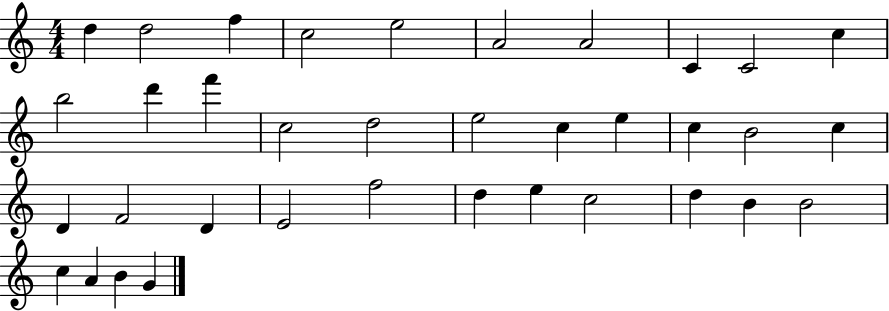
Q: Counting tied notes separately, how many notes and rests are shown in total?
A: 36